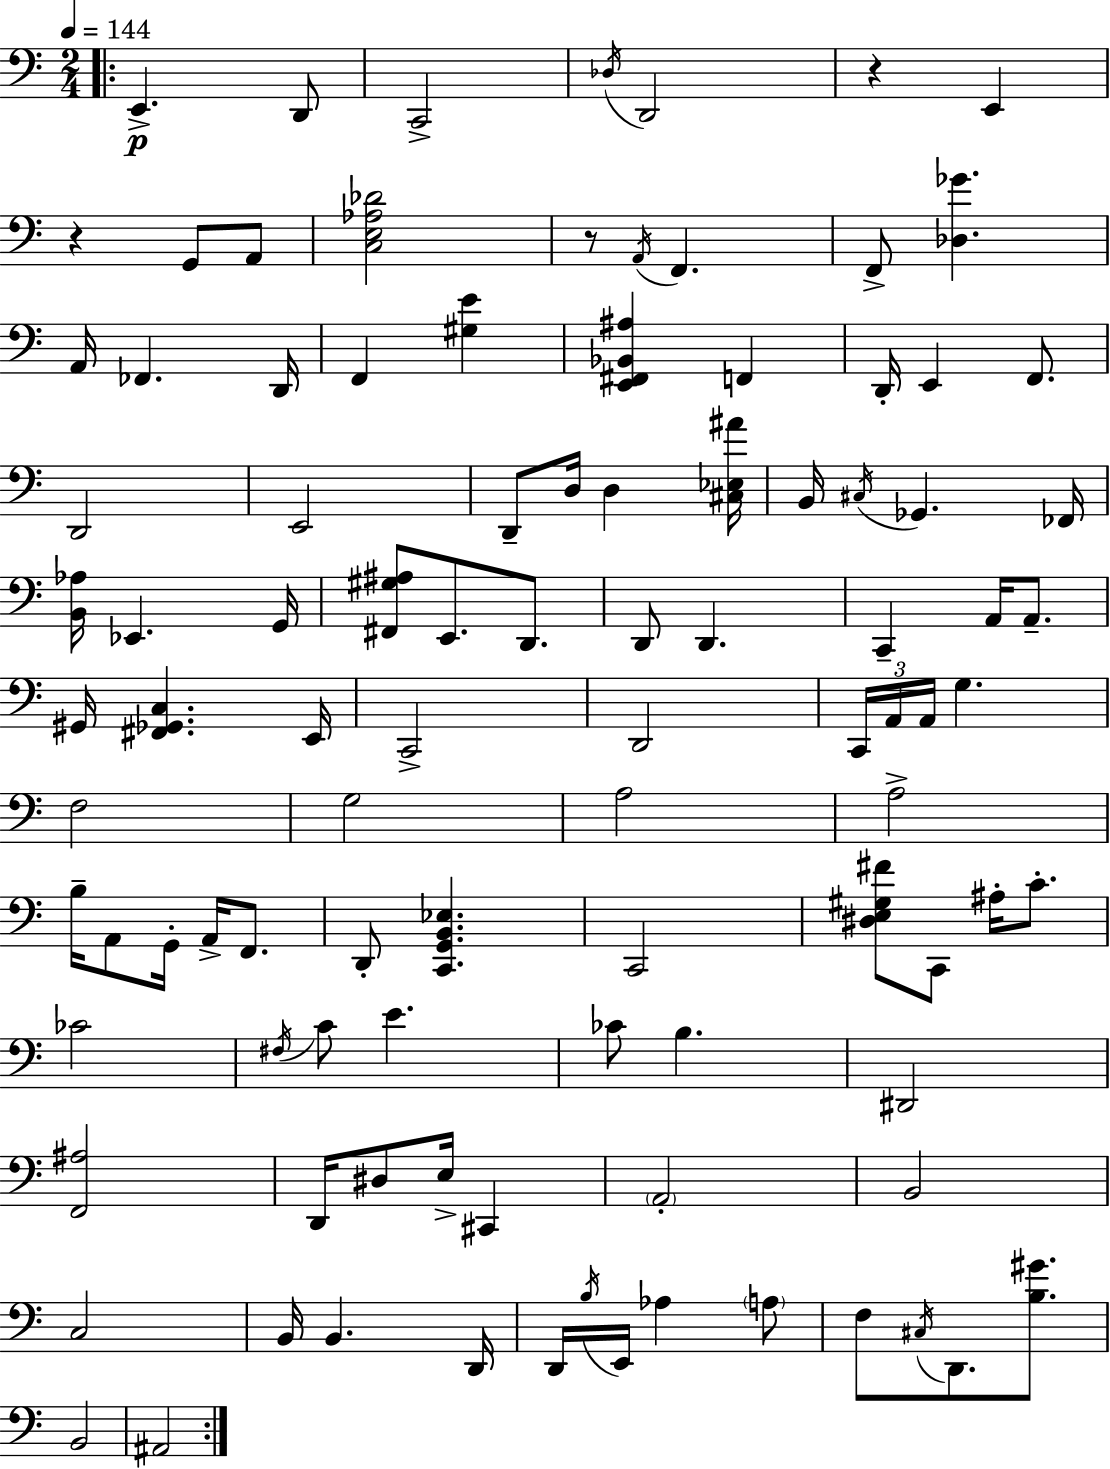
{
  \clef bass
  \numericTimeSignature
  \time 2/4
  \key c \major
  \tempo 4 = 144
  \repeat volta 2 { \bar ".|:" e,4.->\p d,8 | c,2-> | \acciaccatura { des16 } d,2 | r4 e,4 | \break r4 g,8 a,8 | <c e aes des'>2 | r8 \acciaccatura { a,16 } f,4. | f,8-> <des ges'>4. | \break a,16 fes,4. d,16 | f,4 <gis e'>4 | <e, fis, bes, ais>4 f,4 | d,16-. e,4 f,8. | \break d,2 | e,2 | d,8-- d16 d4 <cis ees ais'>16 | b,16 \acciaccatura { cis16 } ges,4. fes,16 | \break <b, aes>16 ees,4. g,16 | <fis, gis ais>8 e,8. d,8. | d,8 d,4. | c,4-- a,16 a,8.-- | \break gis,16 <fis, ges, c>4. e,16 | c,2-> | d,2 | \tuplet 3/2 { c,16 a,16 a,16 } g4. | \break f2 | g2 | a2 | a2-> | \break b16-- a,8 g,16-. a,16-> f,8. | d,8-. <c, g, b, ees>4. | c,2 | <dis e gis fis'>8 c,8 ais16-. c'8.-. | \break ces'2 | \acciaccatura { fis16 } c'8 e'4. | ces'8 b4. | dis,2 | \break <f, ais>2 | d,16 dis8 e16-> cis,4 | \parenthesize a,2-. | b,2 | \break c2 | b,16 b,4. d,16 | d,16 \acciaccatura { b16 } e,16 aes4 \parenthesize a8 | f8 \acciaccatura { cis16 } d,8. <b gis'>8. | \break b,2 | ais,2 | }
}